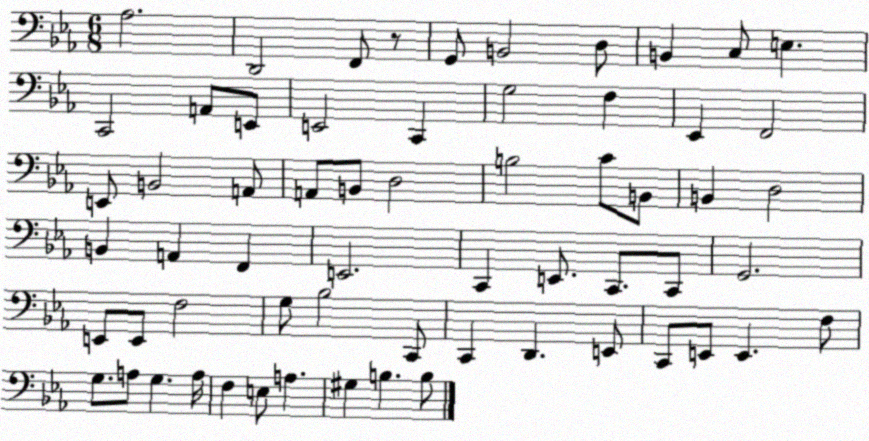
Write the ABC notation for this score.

X:1
T:
M:6/8
L:1/8
K:Eb clef=bass
A,6 | D,,4 F,, z | G,, =B,,4 D, | =B,,2 C, =E,3 |
C,,4 =A,, =E,, | =E,,4 C,,2 | G,4 F,2 | E,,2 F,,4 |
=E,, =B,,4 =A,, | =A,, =B,, D,4 | =B,4 C =B,, | =B,,2 D,4 |
=B,,2 =A,,2 F,,2 | =E,,6 | C,,2 =E,,3/2 C,,3/2 C,, | G,,6 |
=E,, =E,, F,4 | G, B,4 C,, | C,,2 D,,3 =E,, | C,, =E,, =E,,3 F, |
G,3/2 =A, G,3 =A,/2 | F,2 =E, =A,3 | ^G,2 =B,3 =B, |]